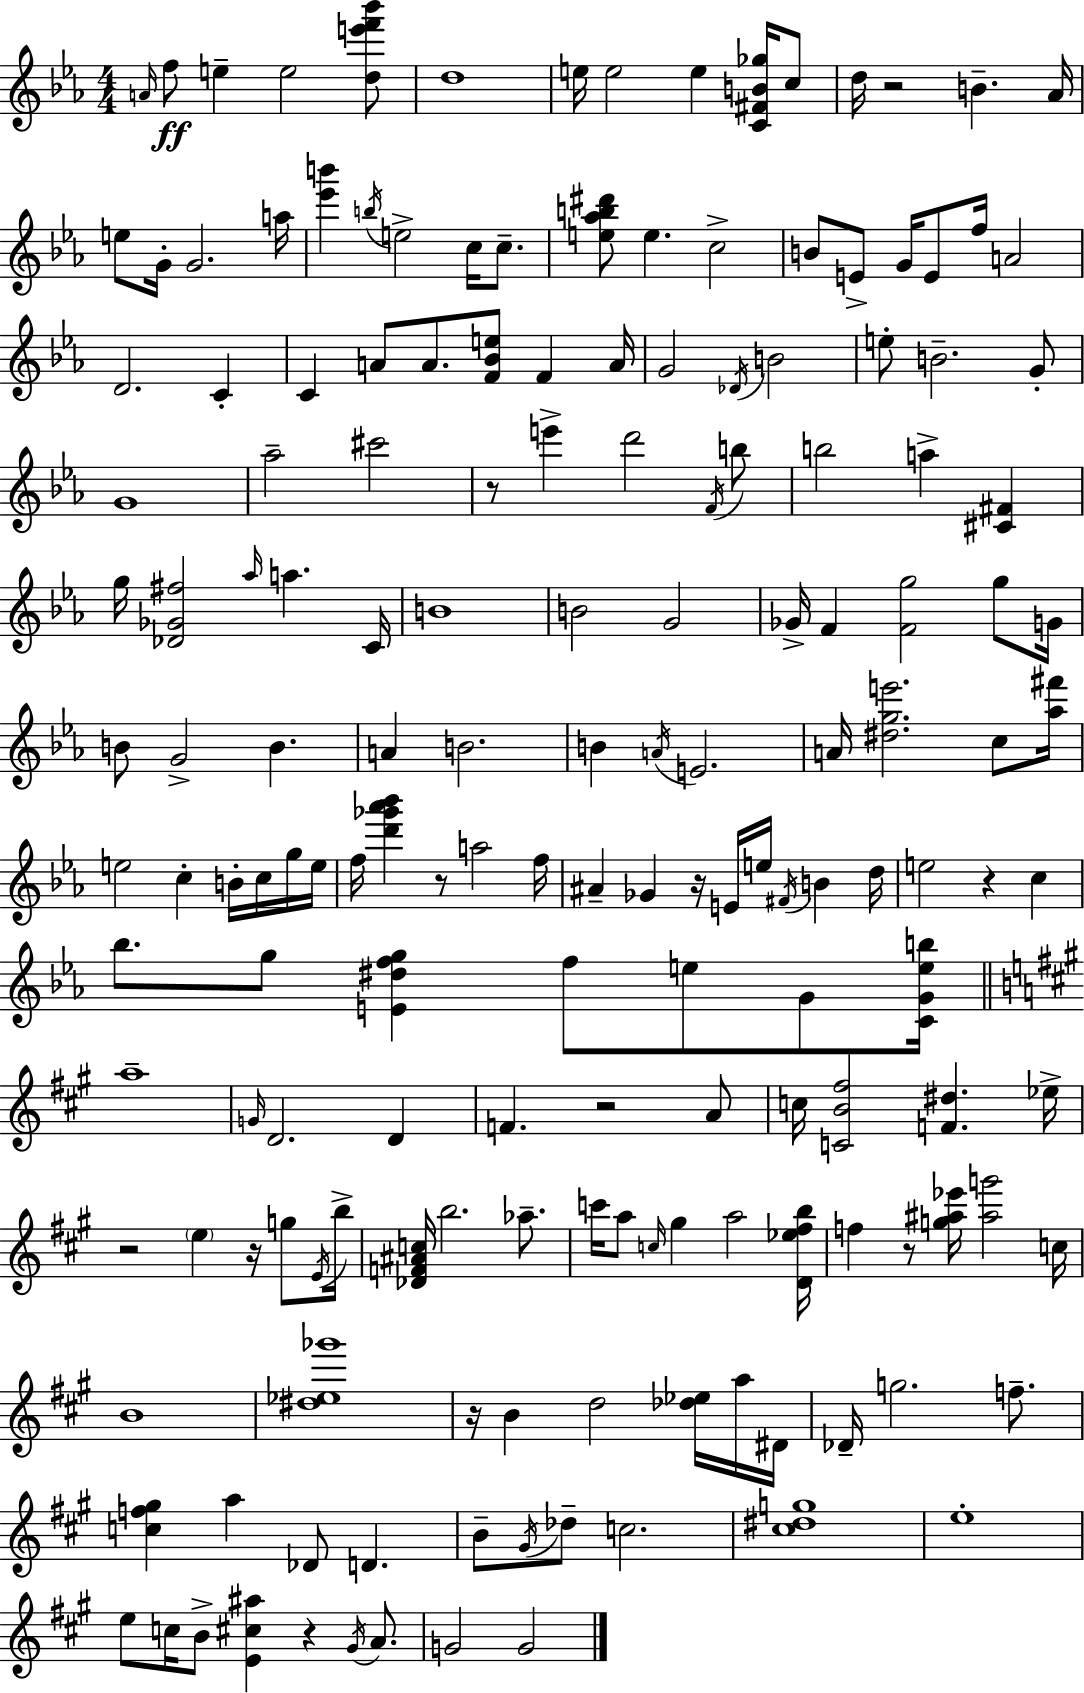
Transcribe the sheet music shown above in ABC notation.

X:1
T:
M:4/4
L:1/8
K:Cm
{=A/2} !ff!f !tenuto!=e2 =e4 [d=e'f'b'] | d8 | =e/2 =e4 =e2 [C^F=B_g]/2 c | d/2 z4 !tenuto!=B3 A/2 |
=e .G/2 G6 =a/2 | [e'=b']2 {/=b/2} !accent!=e4 c/2 !tenuto!c3/2 | [=ea=b^d'] =e3 !accent!c4 | =B !accent!=E G/2 =E f/2 =A4 |
D6 .C2 | C2 =A =A3/2 [FB=e] F2 =A/2 | G4 {/_D/2} =B4 | .=e !tenuto!=B6 .G |
G8 | !tenuto!a4 ^c'4 | z !accent!=e'2 d'4 {/F/2} =b | =b4 !accent!=a2 [^C^F]2 |
g/2 [_D_G^f]4 {a/2} =a3 C/2 | =B8 | =B4 G4 | !accent!_G/2 F2 [F=g]4 =g =G/2 |
=B !accent!G4 =B3 | =A2 =B6 | =B2 {/=A/2} =E6 | =A/2 [^dg=e']6 c [_a^f']/2 |
=e4 .c2 .=B/2 c/2 g/2 =e/2 | f/2 [d'_g'a'b']2 z =a4 f/2 | !tenuto!^A2 _G2 z/2 =E/2 =e/2 {/^F/2} =B2 d/2 | =e4 z2 c2 |
b3/2 g [=E^dfg]2 f =e G [CG=e=b]/2 ||
K:A
!tenuto!a8 | {=G/2} D6 D2 | =F3 z4 A | =c/2 [=CBf]4 [=F^d]3 !accent!_e/2 |
z4 e2 z/2 =g {/E/2} !accent!b/2 | [_D=F^A=c]/2 b6 !tenuto!_a3/2 | =c'/2 a {=c/2} g2 a4 [D_efb]/2 | =f2 z [=g^a_e']/2 [^a=g']4 =c/2 |
B8 | [^d_e_g']8 | z/2 B2 d4 [_d_e]/2 a/2 ^D/2 | !tenuto!_D/2 =g6 !tenuto!=f3/2 |
[=c=fg]2 a2 _D =D3 | !tenuto!B {/G/2} !tenuto!_d =c6 | [c^d=g]8 | .e8 |
e =c/2 !accent!B [E^c^a]2 z2 {/G/2} =A3/2 | =G4 =G4 |]